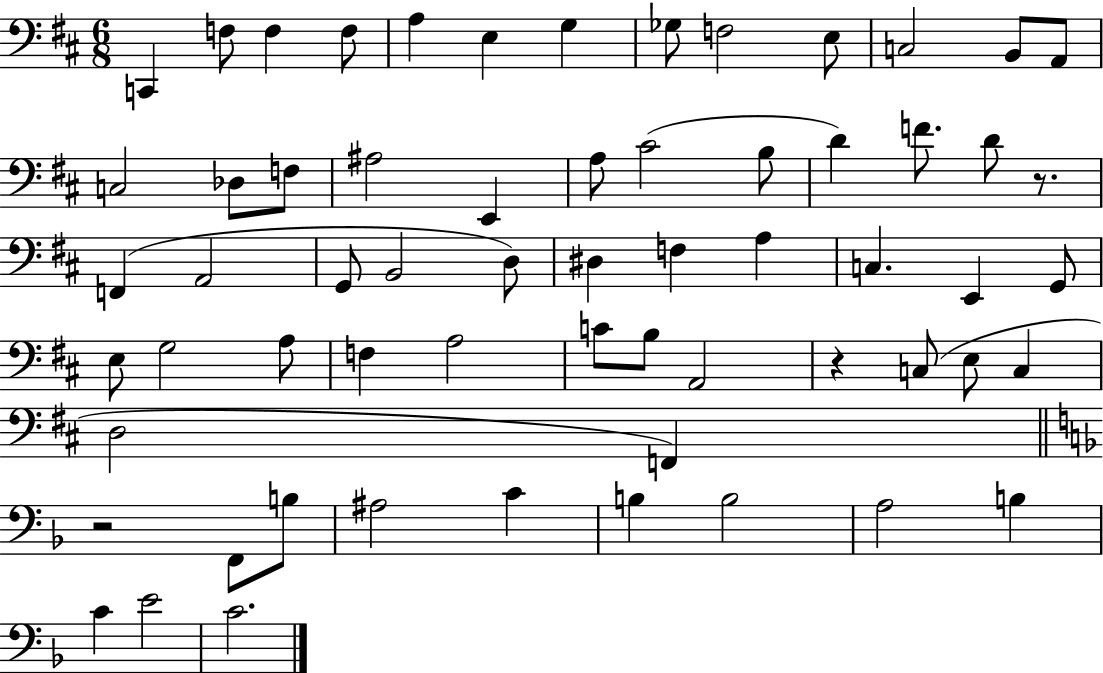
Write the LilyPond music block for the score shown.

{
  \clef bass
  \numericTimeSignature
  \time 6/8
  \key d \major
  c,4 f8 f4 f8 | a4 e4 g4 | ges8 f2 e8 | c2 b,8 a,8 | \break c2 des8 f8 | ais2 e,4 | a8 cis'2( b8 | d'4) f'8. d'8 r8. | \break f,4( a,2 | g,8 b,2 d8) | dis4 f4 a4 | c4. e,4 g,8 | \break e8 g2 a8 | f4 a2 | c'8 b8 a,2 | r4 c8( e8 c4 | \break d2 f,4) | \bar "||" \break \key d \minor r2 f,8 b8 | ais2 c'4 | b4 b2 | a2 b4 | \break c'4 e'2 | c'2. | \bar "|."
}